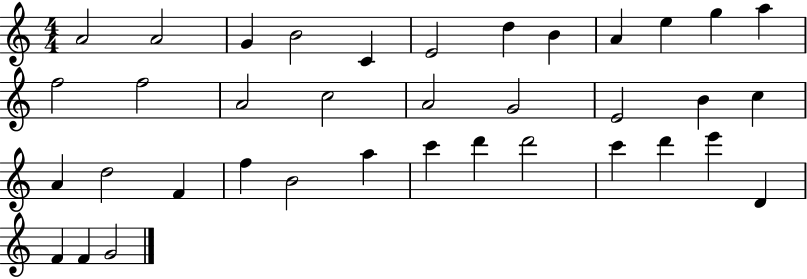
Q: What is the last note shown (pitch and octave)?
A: G4